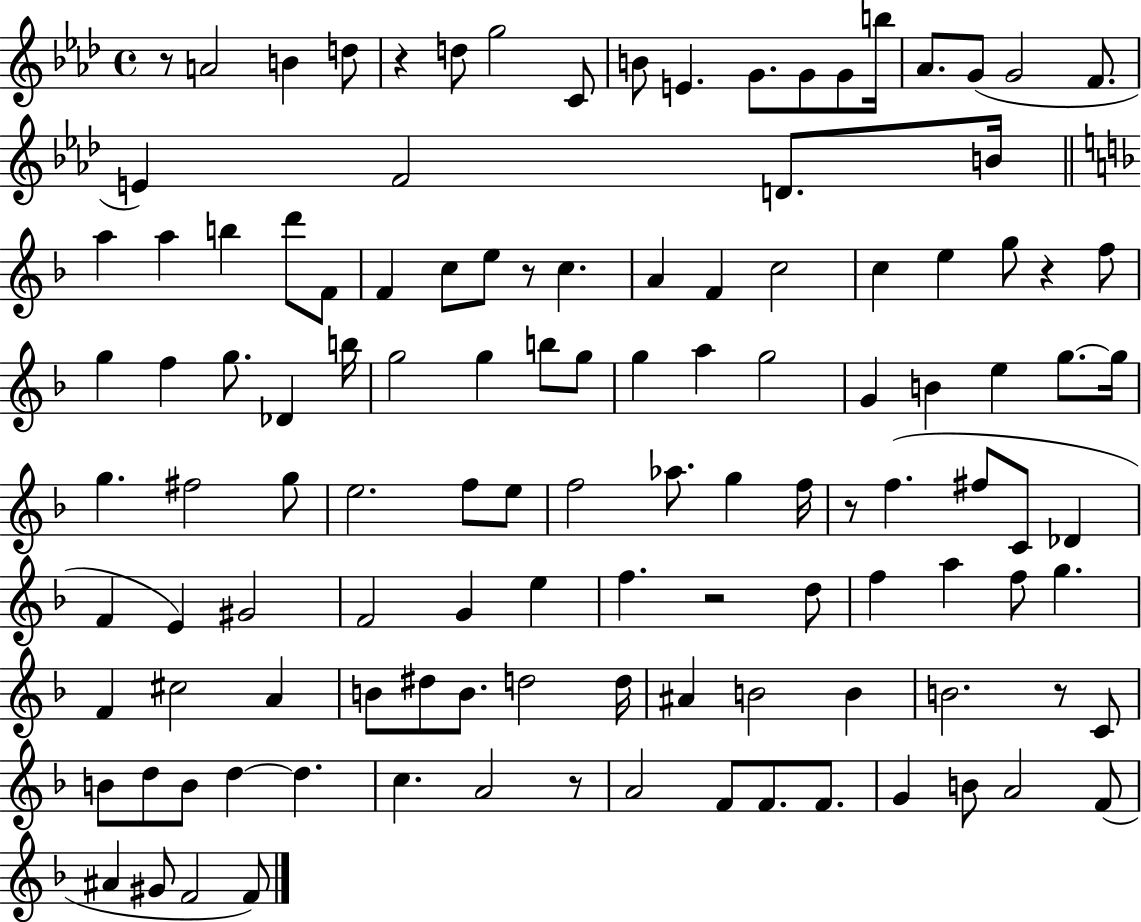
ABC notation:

X:1
T:
M:C
L:1/8
K:Ab
z =A4 =B2 =d | z2 =d g4 C | =B =E3 G3/2 G G =b/2 | A3/2 (G G4 F3/2 |
=E2) F4 =D3/2 =B/2 ||
K:F
a2 a2 =b2 d' F | F2 c e z c3 | A2 F2 c4 | c2 e2 g z2 f |
g2 f2 g3/2 _D2 =b/2 | g4 g2 =b g | g2 a2 g4 | G2 =B2 e2 g3/2- g/2 |
g3 ^f4 g | e6 f e | f4 _a3/2 g2 f/2 | z (f3 ^f C _D2 |
F2 E2) ^G4 | F4 G2 e2 | f3 z4 d | f2 a2 f g3 |
F2 ^c4 A2 | =B ^d =B3/2 =d4 =d/2 | ^A2 =B4 =B2 | =B6 z C |
=B d =B d2- d3 | c3 A4 z | A4 F F3/2 F3/2 | G2 =B A4 (F |
^A2 ^G F4 F) |]